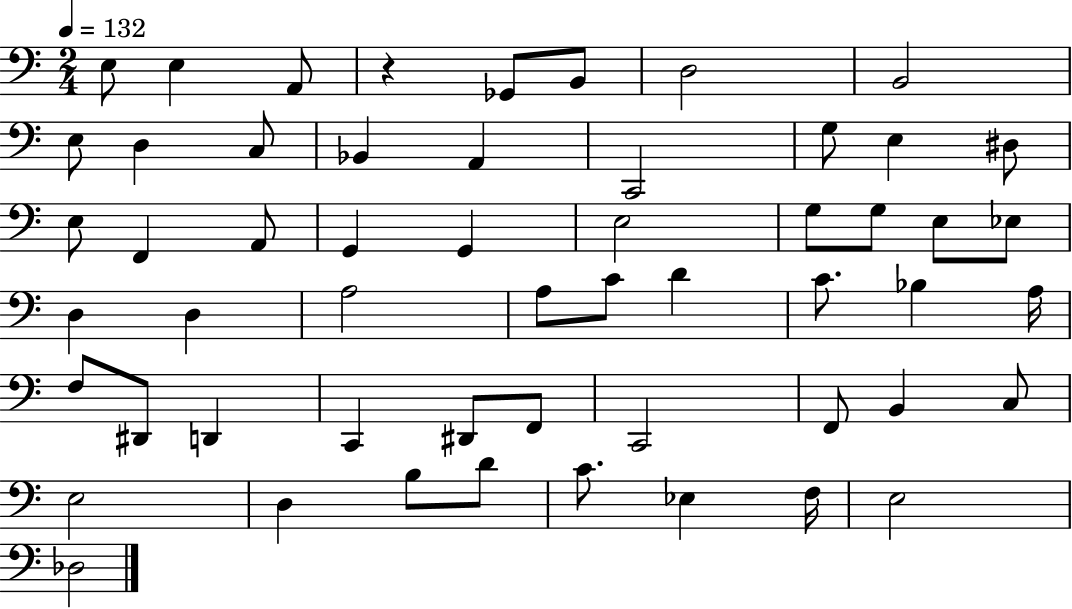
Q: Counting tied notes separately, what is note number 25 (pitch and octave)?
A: E3